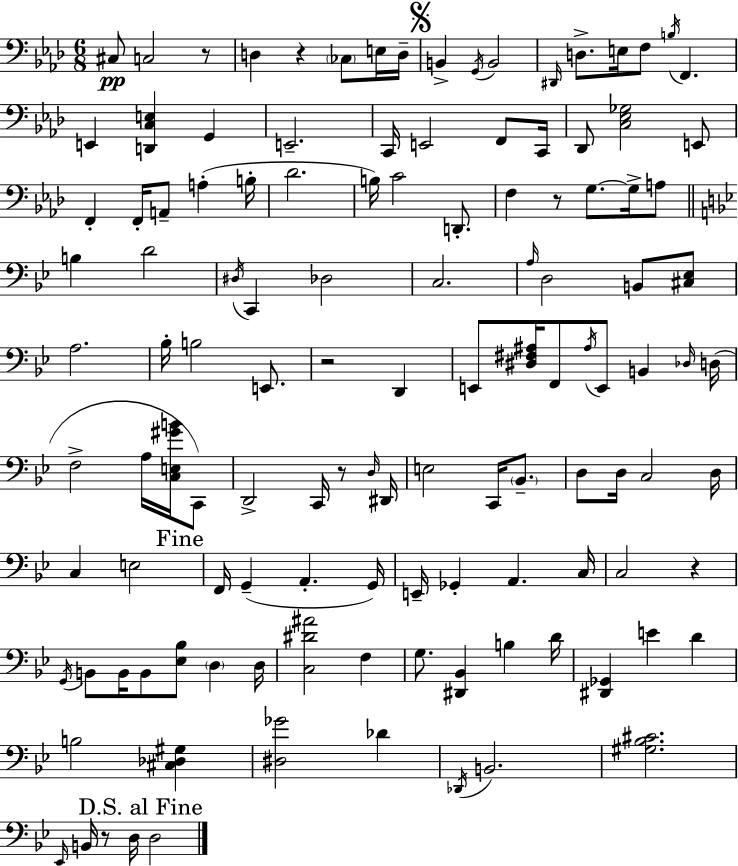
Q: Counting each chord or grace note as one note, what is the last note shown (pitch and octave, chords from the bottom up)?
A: D3